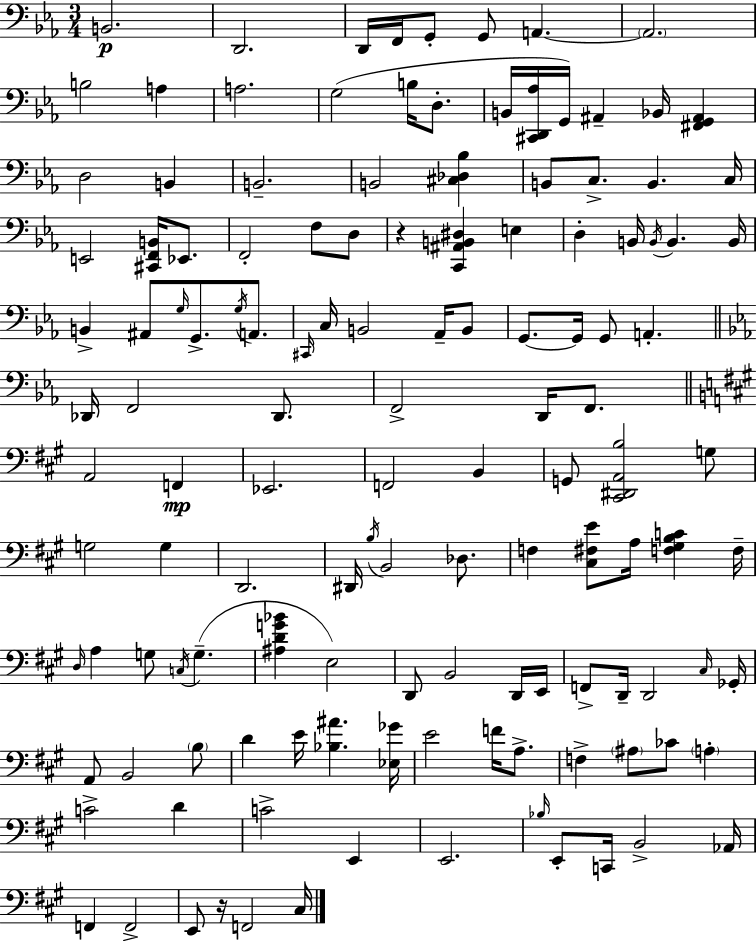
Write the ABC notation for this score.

X:1
T:
M:3/4
L:1/8
K:Eb clef=bass
!p!=B,,6 | D,,6 | D,,/2 F,,/2 .G,, G,, =A,,3- | =A,,6 |
=B,4 =A,2 | =A,6 | (G,4 =B,/2 .D,3/2 | =B,,/2 [^C,,D,,A,]/2 G,,/2) !tenuto!^A,,2 _B,,/2 [^F,,G,,^A,,]2 |
D,4 =B,,2 | !tenuto!=B,,6 | =B,,4 [^C,_D,_B,]2 | =B,, !accent!C,3/2 =B,,3 C,/2 |
=E,,4 [^C,,F,,=B,,]/2 _E,,3/2 | .F,,4 F, D, | z2 [C,,^A,,=B,,^D,]2 =E,2 | .D,2 =B,,/2 {/=B,,/2} =B,,3 =B,,/2 |
!accent!=B,,2 ^A,, {G,/2} !accent!G,,3/2 {/G,/2} =A,,3/2 | {^C,,/2} =C,/2 =B,,4 !tenuto!A,,/2 =B,, | G,,3/2- G,,/2 G,, .=A,,3 ||
K:Eb clef=bass
_D,,/2 F,,4 _D,,3/2 | !accent!F,,4 D,,/2 F,,3/2 ||
K:A clef=bass
A,,4 !mp!=F,,2 | _E,,6 | =F,,4 B,,2 | =G,, [C,,^D,,A,,B,]4 =G, |
=G,4 =G,2 | D,,6 | ^D,,/2 {/B,/2} B,,4 _D,3/2 | =F,2 [C,^F,E] A,/2 [=F,G,B,=C]2 !tenuto!=F,/2 |
{D,/2} A,2 =G, {/=C,/2} (!tenuto!=G,3 | [^A,D=G_B]2 E,4) | D,, B,,4 D,,/2 E,,/2 | !accent!=F,, !tenuto!D,,/2 D,,4 {C,/2} ._G,,/2 |
A,, B,,4 B, | D2 E/2 [_B,^A]3 [_E,_G]/2 | E4 =F/2 !accent!A,3/2 | !accent!=F,2 ^A, _C .=A,2 |
!accent!=C4 D2 | !accent!=C4 E,,2 | E,,6 | {_B,/2} .E,, =C,,/2 !accent!=B,,4 _A,,/2 |
=F,,2 !accent!=F,,4 | E,, z/2 =F,,4 C,/2 |]